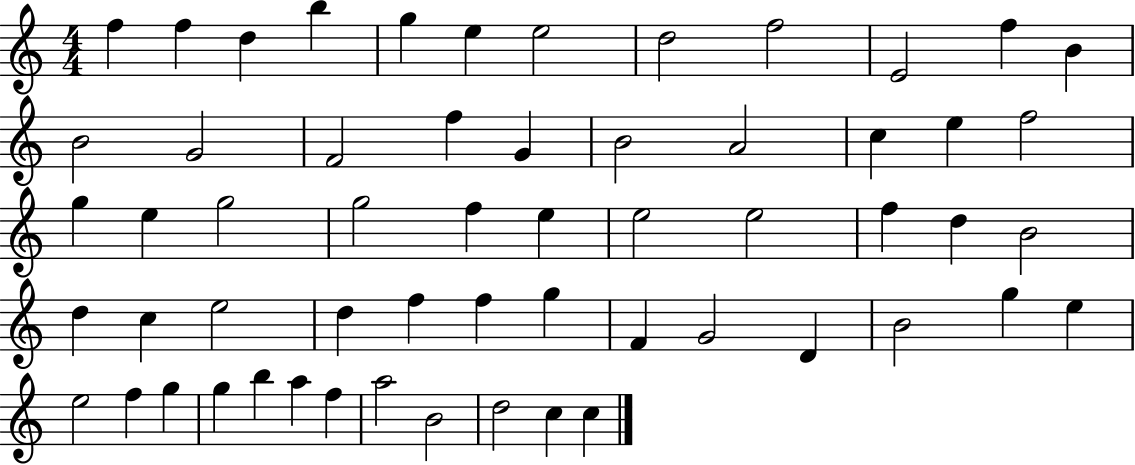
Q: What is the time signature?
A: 4/4